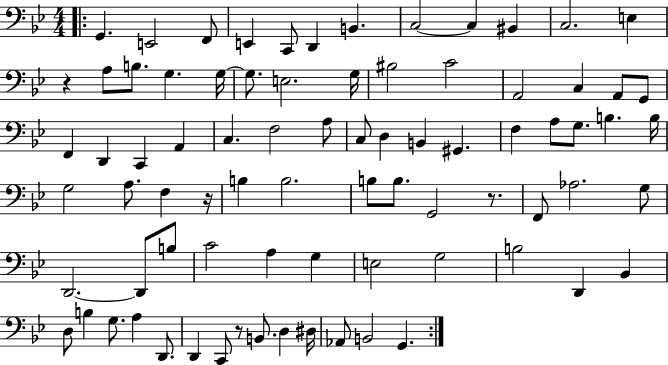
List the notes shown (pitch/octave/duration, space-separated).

G2/q. E2/h F2/e E2/q C2/e D2/q B2/q. C3/h C3/q B#2/q C3/h. E3/q R/q A3/e B3/e. G3/q. G3/s G3/e. E3/h. G3/s B#3/h C4/h A2/h C3/q A2/e G2/e F2/q D2/q C2/q A2/q C3/q. F3/h A3/e C3/e D3/q B2/q G#2/q. F3/q A3/e G3/e. B3/q. B3/s G3/h A3/e. F3/q R/s B3/q B3/h. B3/e B3/e. G2/h R/e. F2/e Ab3/h. G3/e D2/h. D2/e B3/e C4/h A3/q G3/q E3/h G3/h B3/h D2/q Bb2/q D3/e B3/q G3/e. A3/q D2/e. D2/q C2/e R/e B2/e. D3/q D#3/s Ab2/e B2/h G2/q.